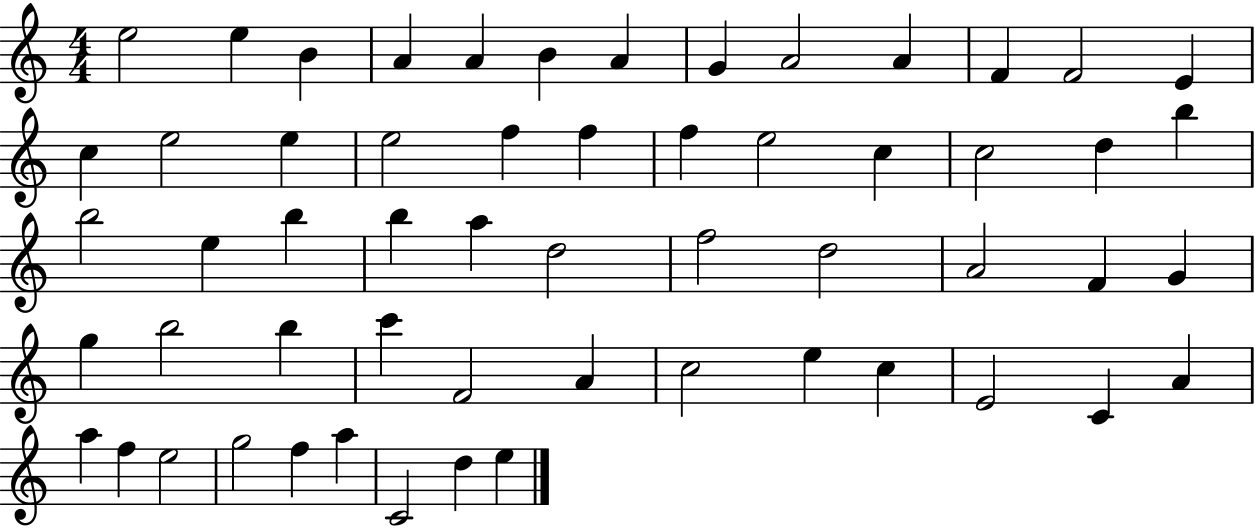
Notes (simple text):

E5/h E5/q B4/q A4/q A4/q B4/q A4/q G4/q A4/h A4/q F4/q F4/h E4/q C5/q E5/h E5/q E5/h F5/q F5/q F5/q E5/h C5/q C5/h D5/q B5/q B5/h E5/q B5/q B5/q A5/q D5/h F5/h D5/h A4/h F4/q G4/q G5/q B5/h B5/q C6/q F4/h A4/q C5/h E5/q C5/q E4/h C4/q A4/q A5/q F5/q E5/h G5/h F5/q A5/q C4/h D5/q E5/q